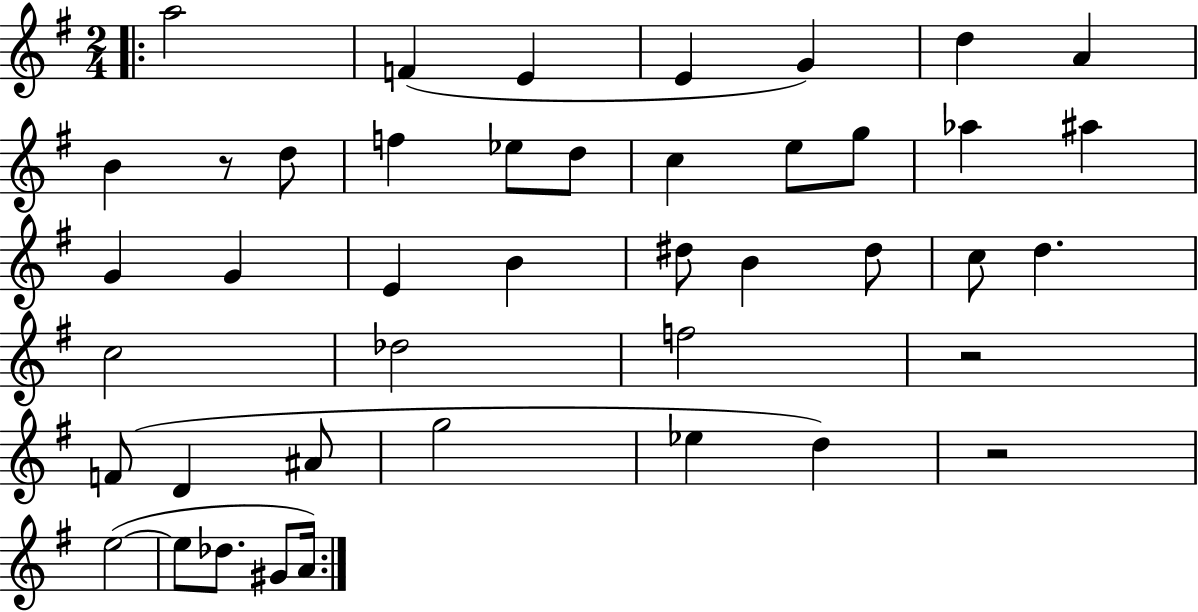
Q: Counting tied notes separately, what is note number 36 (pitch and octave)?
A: E5